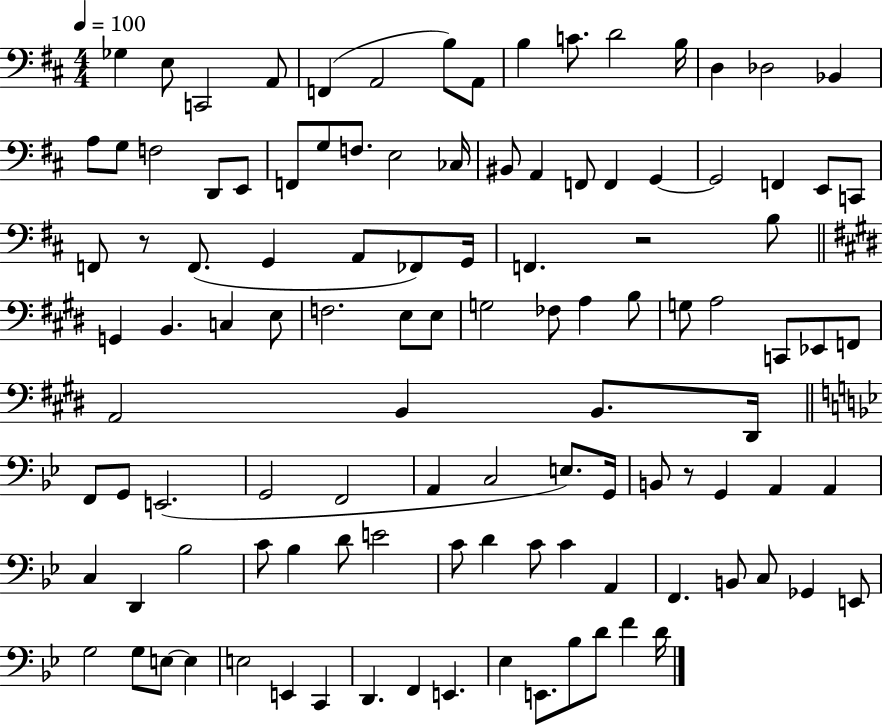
X:1
T:
M:4/4
L:1/8
Q:1/4=100
K:D clef=bass
_G,2 E, =C,,4 A,, | (=F,,2 A,,4 B,) A,, | B,2 =C3/2 D4 B,/2 | D,2 _D,4 _B,,2 |
A, G, =F,4 D,, E,, | =F,, G, =F,3/2 E,4 _C,/2 | ^B,, A,,2 =F,, =F,,2 G,,2- | G,,4 =F,,2 E,, =C,, |
=F,, z (=F,,3/2 G,,2 A,, _F,,) G,,/2 | =F,,3 z4 B, ||
K:E clef=bass
=G,,2 B,,3 =C,2 E, | =F,6 E, E, | =G,4 _F, A,2 B, | =G, A,4 =C,, _E,, =F,, |
A,,4 B,,2 B,,3/2 D,,/2 ||
K:Gm clef=bass
F,, G,, (=E,,6 | G,,4 F,,4 | A,,2 C,4 =E,3/2) G,,/2 | =B,, z G,,2 A,,2 A,,2 |
C,2 D,,2 B,4 | C B,2 D =E4 | C D2 C C2 A,,2 | F,,3 =B,, C, _G,,2 =E,, |
G,4 G, =E,- =E,2 | =E,4 =E,,2 C,,2 | D,,3 F,,2 =E,,3 | E,2 =E,,3/2 B, D F2 D/2 |]